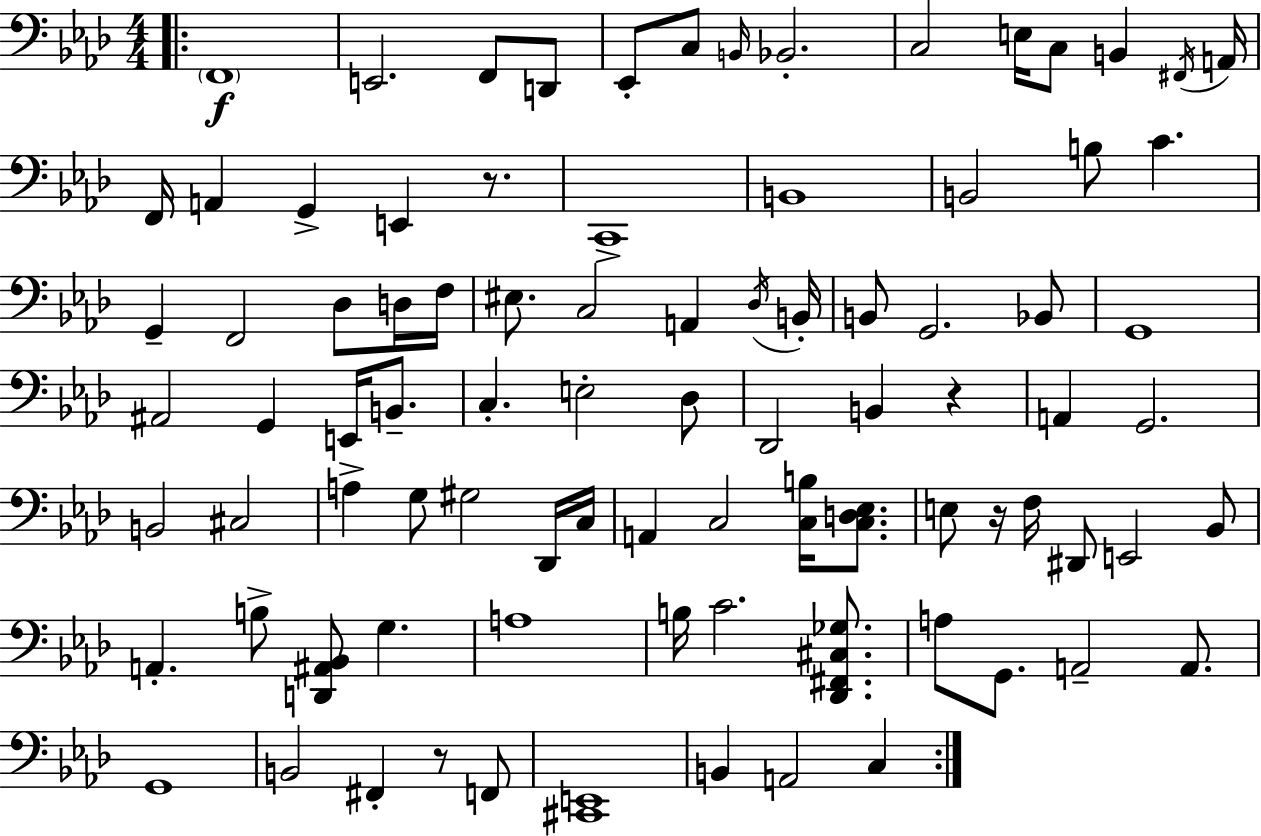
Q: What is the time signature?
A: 4/4